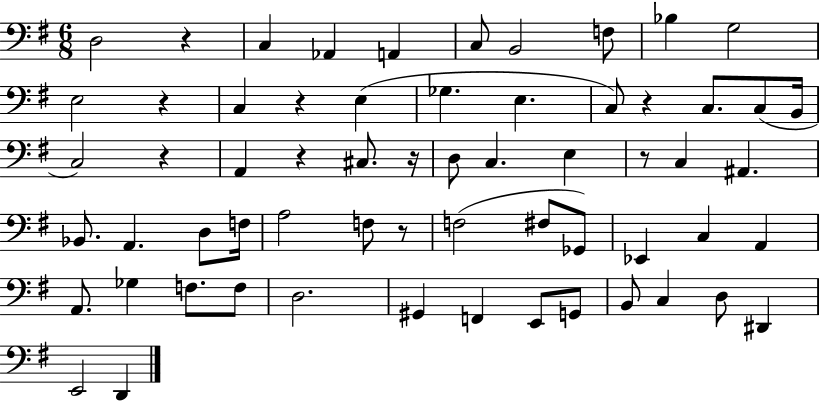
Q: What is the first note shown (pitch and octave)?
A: D3